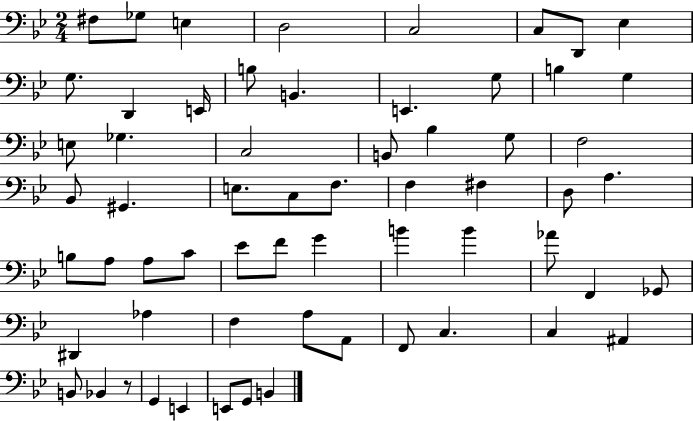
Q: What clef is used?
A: bass